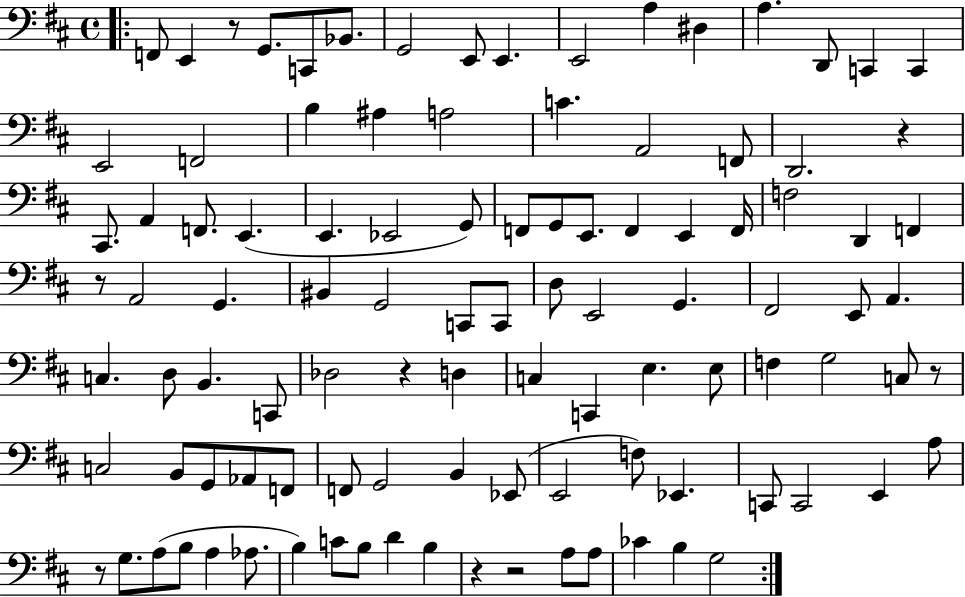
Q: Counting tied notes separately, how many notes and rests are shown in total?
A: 104